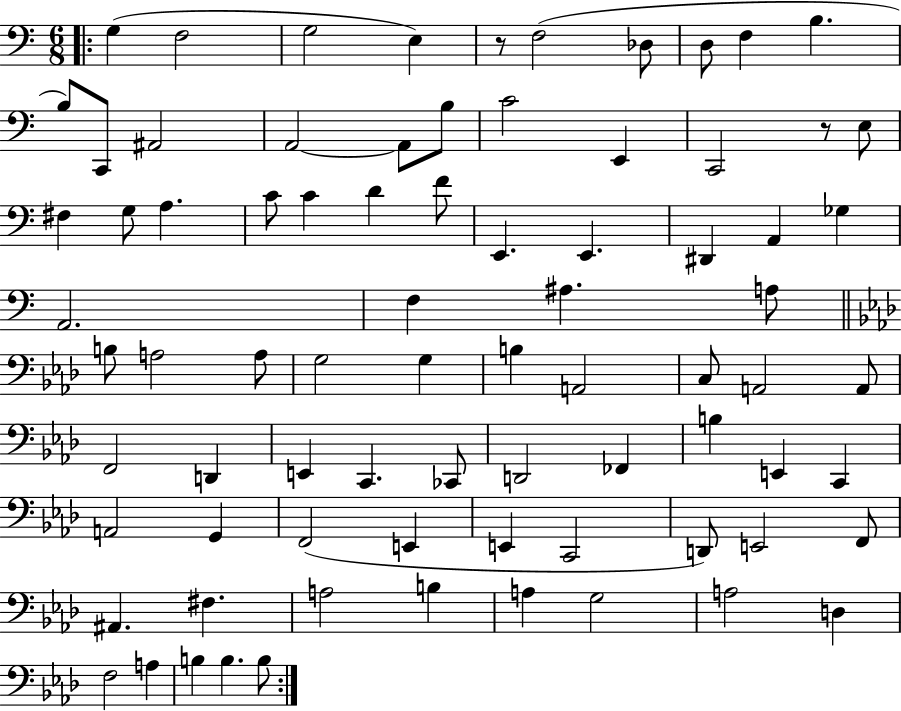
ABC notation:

X:1
T:
M:6/8
L:1/8
K:C clef=bass
|: (G,2 F,4 | G,4 E,2) | z (F,4 _D, | D, F,2 B,3 |
B,) C,, ^A,,4 | A,,4- A,, B, | C4 E,,2 | C,,4 z E, |
^F,2 G, A,3 | C C2 D2 F | E,,3 E,,3 | ^D,,2 A,,2 _G,2 |
A,,6 | F,2 ^A,3 =A, ||
K:Fm clef=bass
=B, =A,4 =A, | G,4 G,2 | =B,2 =A,,4 | C, =A,,4 =A,, |
F,,4 =D,,2 | =E,,2 C,,3 _C,, | =D,,4 _F,,2 | =B,2 =E,,2 C,,2 |
=A,,4 G,,2 | (F,,4 =E,,2 | =E,,2 C,,4 | =D,,) =E,,4 F,, |
^A,,3 ^F,3 | =A,4 =B,2 | =A,2 G,4 | =A,4 =D,2 |
F,4 =A,2 | =B,2 =B,3 =B, :|